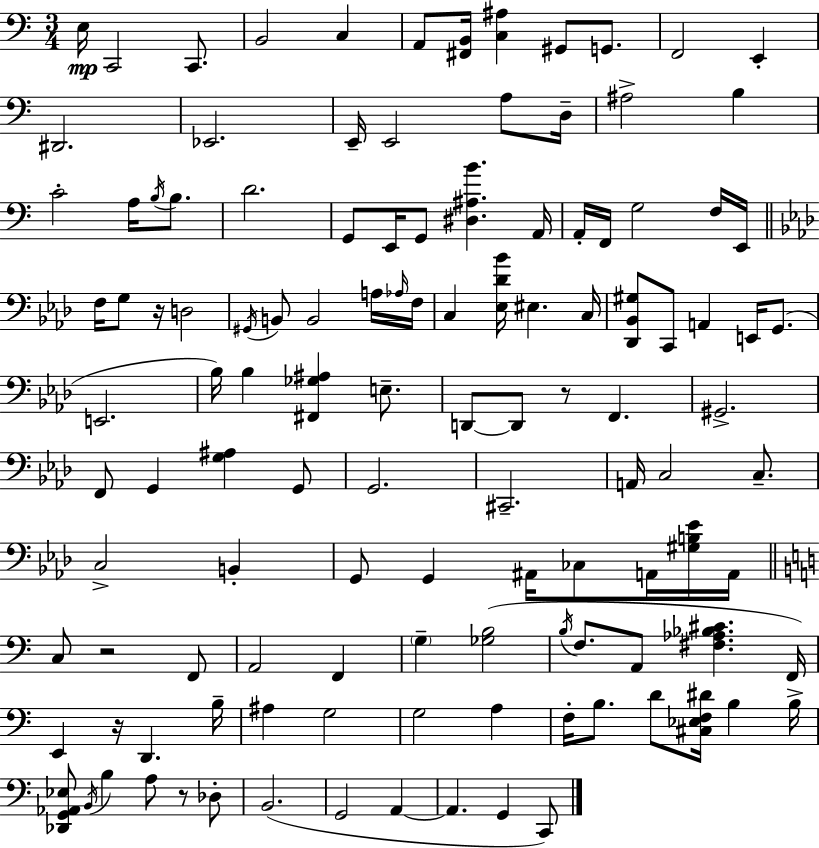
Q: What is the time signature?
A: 3/4